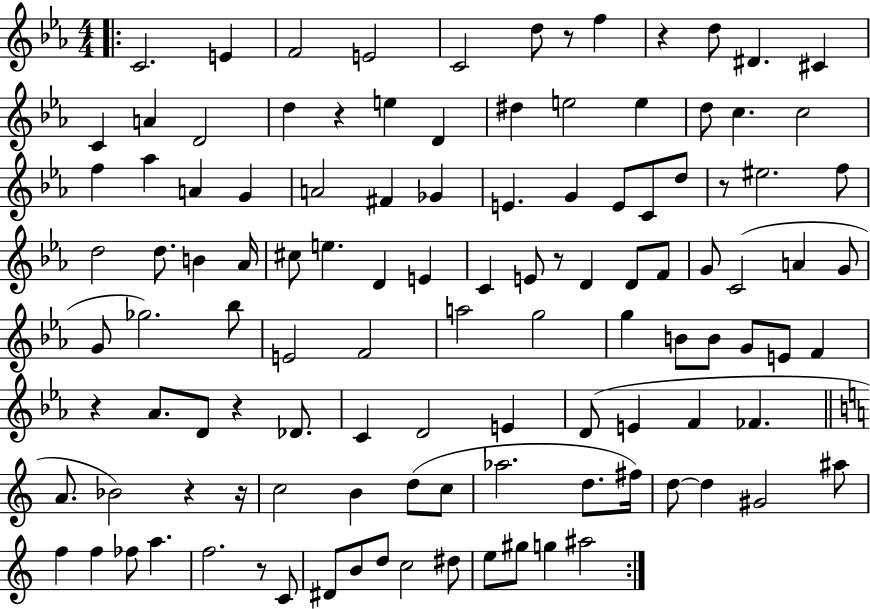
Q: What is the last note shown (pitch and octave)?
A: A#5